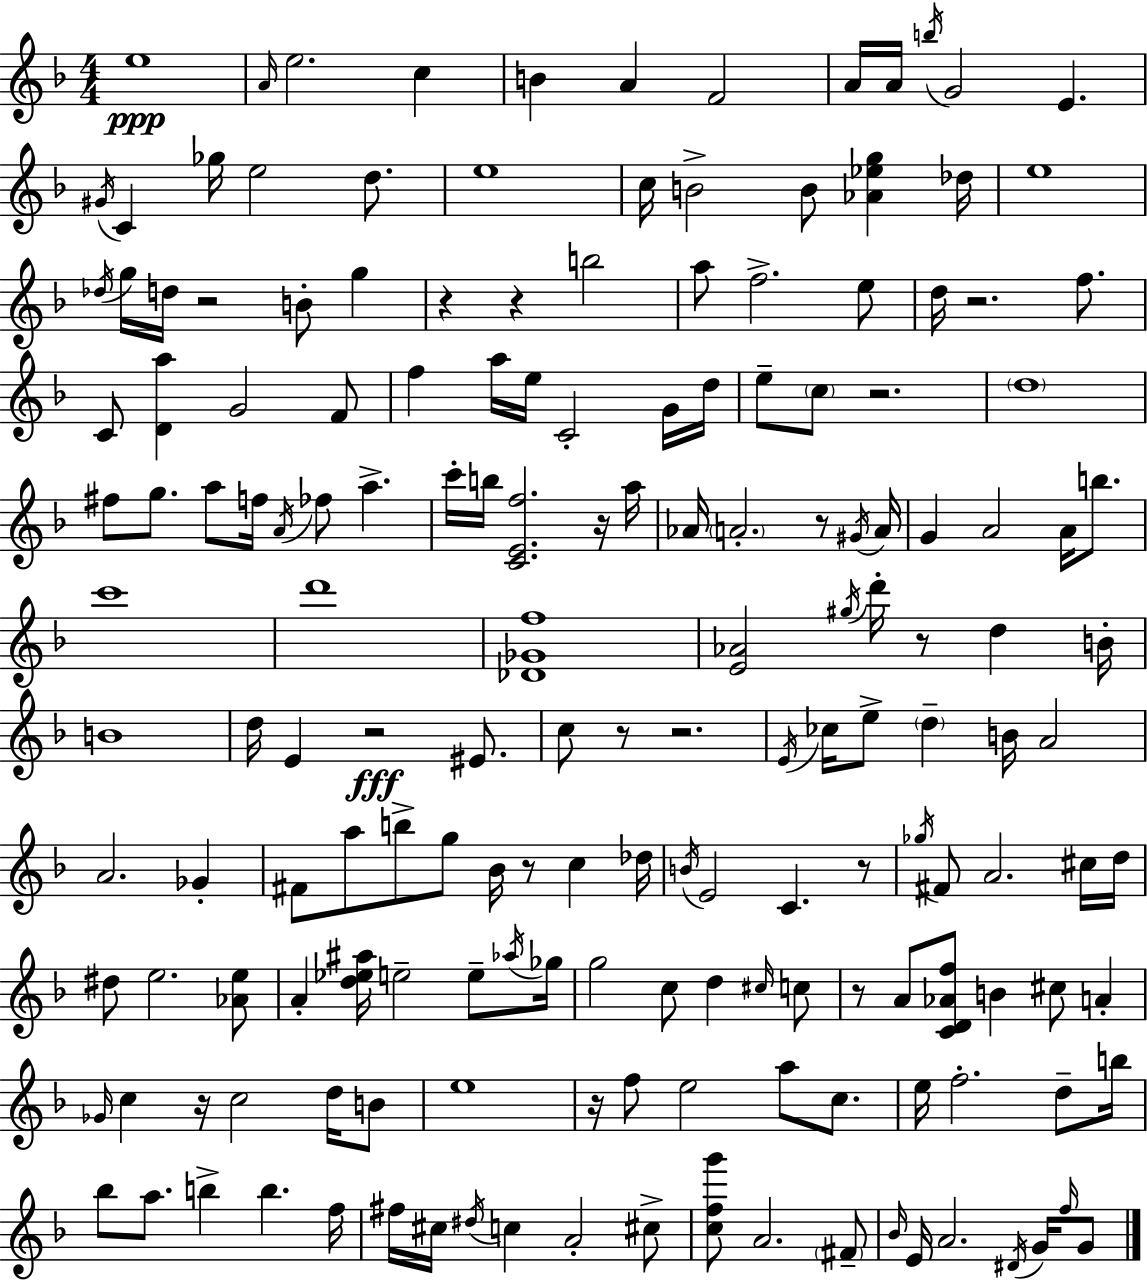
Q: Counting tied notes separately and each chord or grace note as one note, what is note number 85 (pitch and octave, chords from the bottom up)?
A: B4